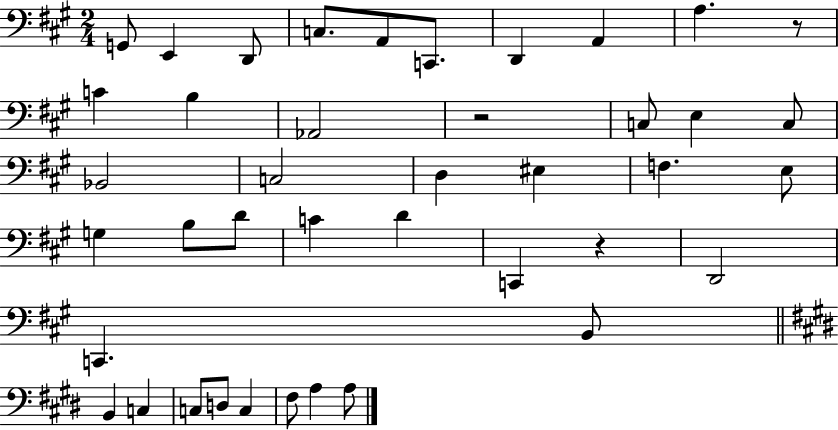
{
  \clef bass
  \numericTimeSignature
  \time 2/4
  \key a \major
  g,8 e,4 d,8 | c8. a,8 c,8. | d,4 a,4 | a4. r8 | \break c'4 b4 | aes,2 | r2 | c8 e4 c8 | \break bes,2 | c2 | d4 eis4 | f4. e8 | \break g4 b8 d'8 | c'4 d'4 | c,4 r4 | d,2 | \break c,4. b,8 | \bar "||" \break \key e \major b,4 c4 | c8 d8 c4 | fis8 a4 a8 | \bar "|."
}